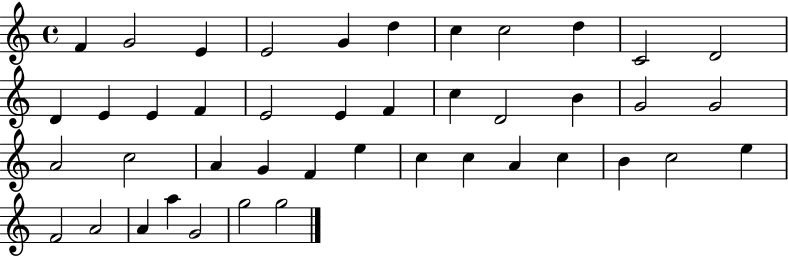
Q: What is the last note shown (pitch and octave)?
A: G5